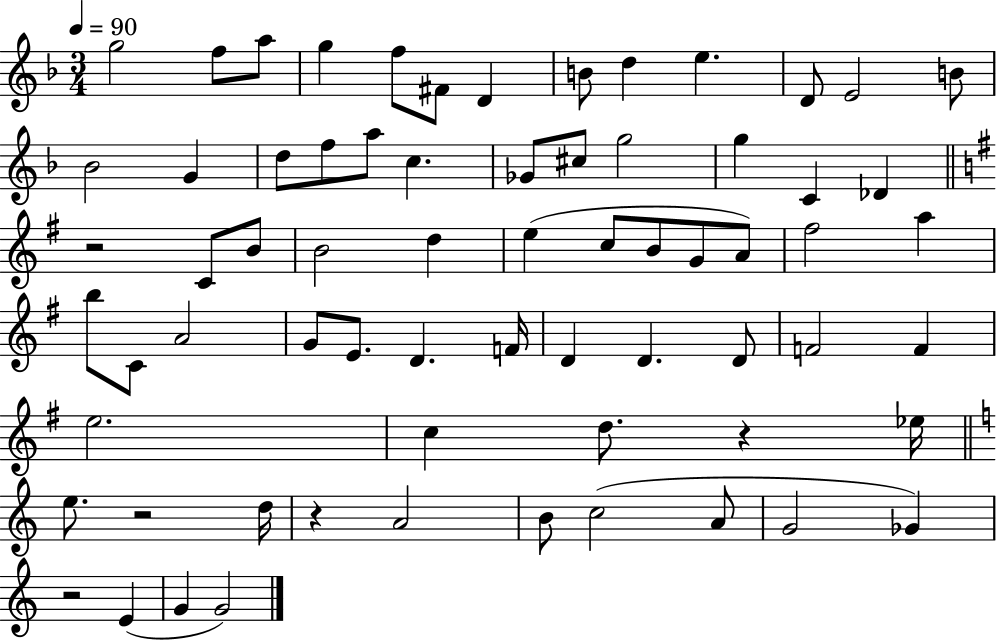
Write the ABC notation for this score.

X:1
T:
M:3/4
L:1/8
Q:1/4=90
K:F
g4 f a | g2 f ^F D2 | =B d2 e3 | D E4 =B |
B4 G2 | d f a c3 | _G ^c =g4 | g2 C2 _D2 ||
K:G
z4 C B | B4 d2 | (e2 c B G A) | f4 a2 |
b C A4 | G E3/2 D3 =F/2 | D2 D3 D | =F4 =F2 |
e6 | c2 d3/2 z2 _e/2 ||
K:C
e3/2 z4 d/2 | z2 A4 | B (c4 A | G4 _G2) |
z4 (E2 | G2 G4) |]